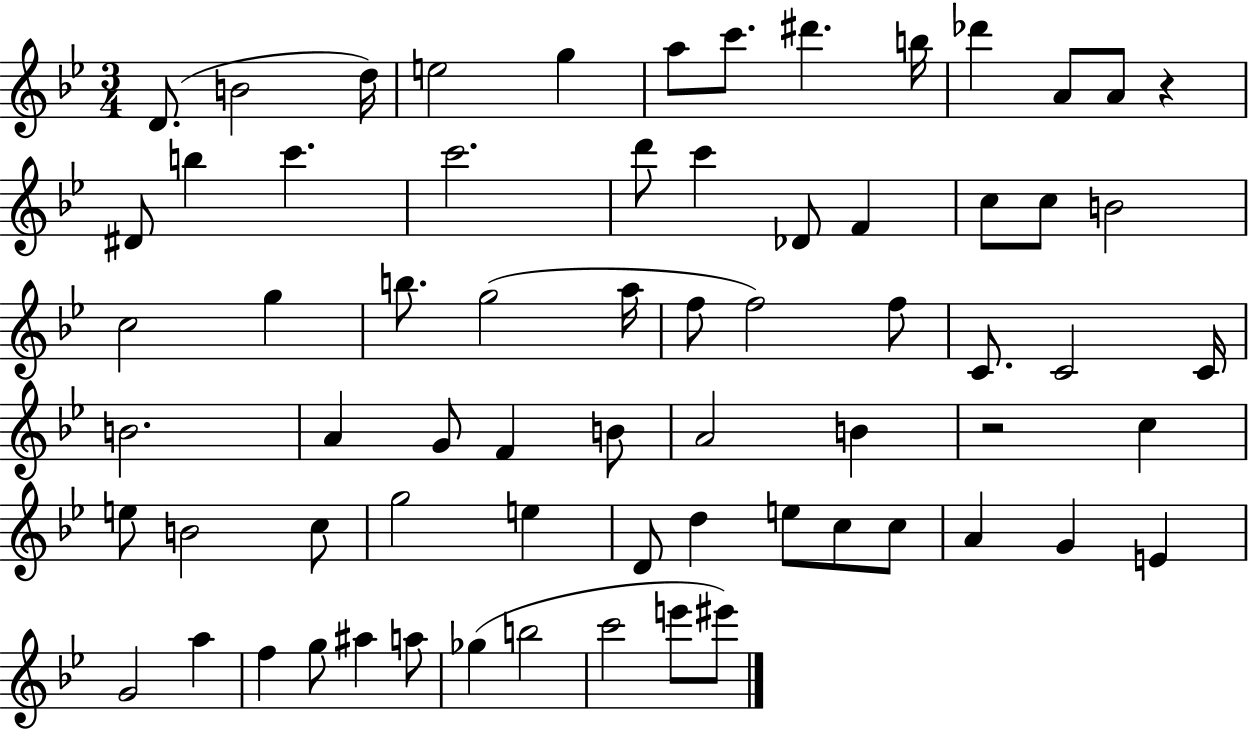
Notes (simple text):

D4/e. B4/h D5/s E5/h G5/q A5/e C6/e. D#6/q. B5/s Db6/q A4/e A4/e R/q D#4/e B5/q C6/q. C6/h. D6/e C6/q Db4/e F4/q C5/e C5/e B4/h C5/h G5/q B5/e. G5/h A5/s F5/e F5/h F5/e C4/e. C4/h C4/s B4/h. A4/q G4/e F4/q B4/e A4/h B4/q R/h C5/q E5/e B4/h C5/e G5/h E5/q D4/e D5/q E5/e C5/e C5/e A4/q G4/q E4/q G4/h A5/q F5/q G5/e A#5/q A5/e Gb5/q B5/h C6/h E6/e E#6/e